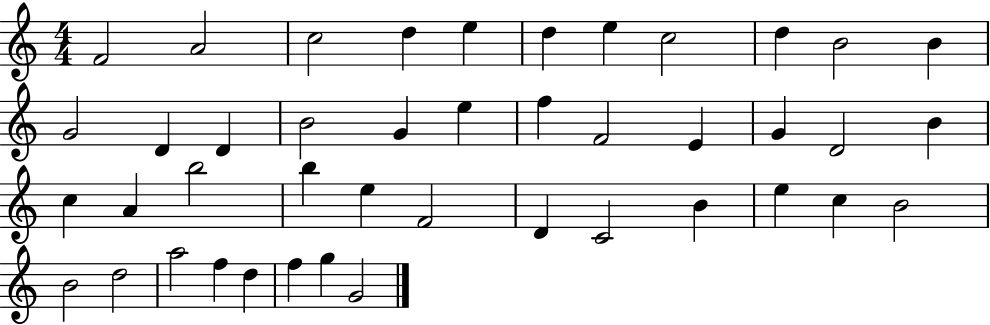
F4/h A4/h C5/h D5/q E5/q D5/q E5/q C5/h D5/q B4/h B4/q G4/h D4/q D4/q B4/h G4/q E5/q F5/q F4/h E4/q G4/q D4/h B4/q C5/q A4/q B5/h B5/q E5/q F4/h D4/q C4/h B4/q E5/q C5/q B4/h B4/h D5/h A5/h F5/q D5/q F5/q G5/q G4/h